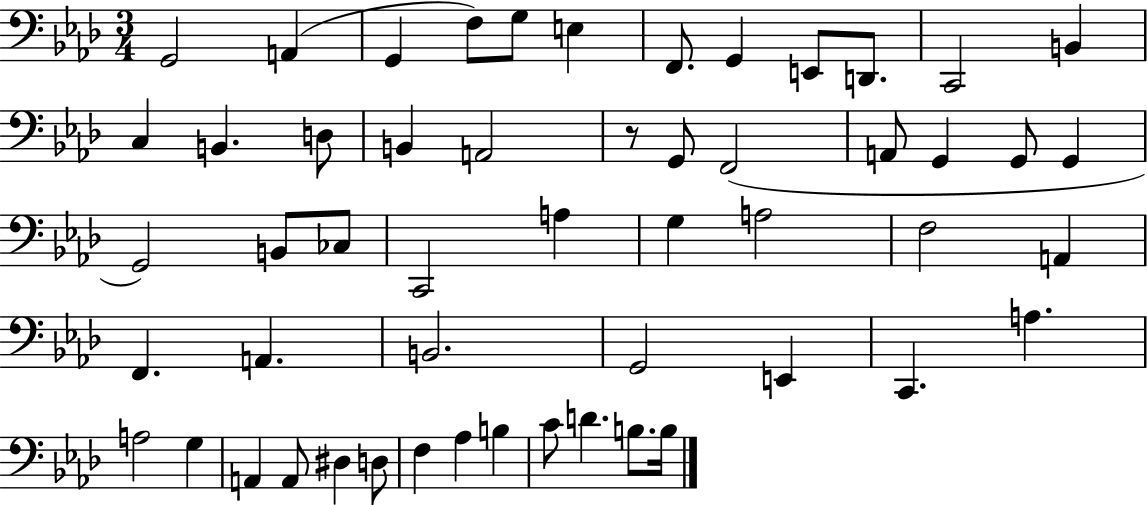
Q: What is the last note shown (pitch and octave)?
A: B3